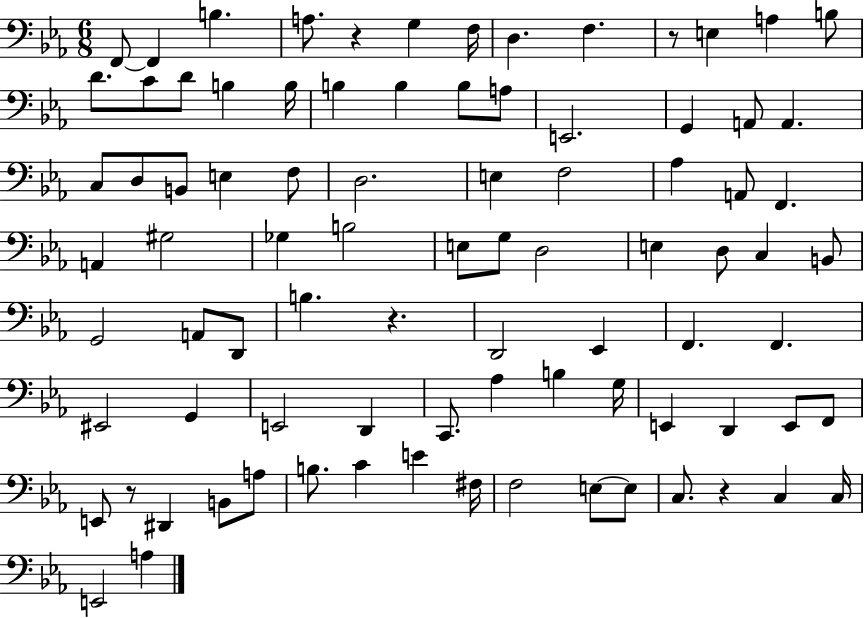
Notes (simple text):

F2/e F2/q B3/q. A3/e. R/q G3/q F3/s D3/q. F3/q. R/e E3/q A3/q B3/e D4/e. C4/e D4/e B3/q B3/s B3/q B3/q B3/e A3/e E2/h. G2/q A2/e A2/q. C3/e D3/e B2/e E3/q F3/e D3/h. E3/q F3/h Ab3/q A2/e F2/q. A2/q G#3/h Gb3/q B3/h E3/e G3/e D3/h E3/q D3/e C3/q B2/e G2/h A2/e D2/e B3/q. R/q. D2/h Eb2/q F2/q. F2/q. E#2/h G2/q E2/h D2/q C2/e. Ab3/q B3/q G3/s E2/q D2/q E2/e F2/e E2/e R/e D#2/q B2/e A3/e B3/e. C4/q E4/q F#3/s F3/h E3/e E3/e C3/e. R/q C3/q C3/s E2/h A3/q